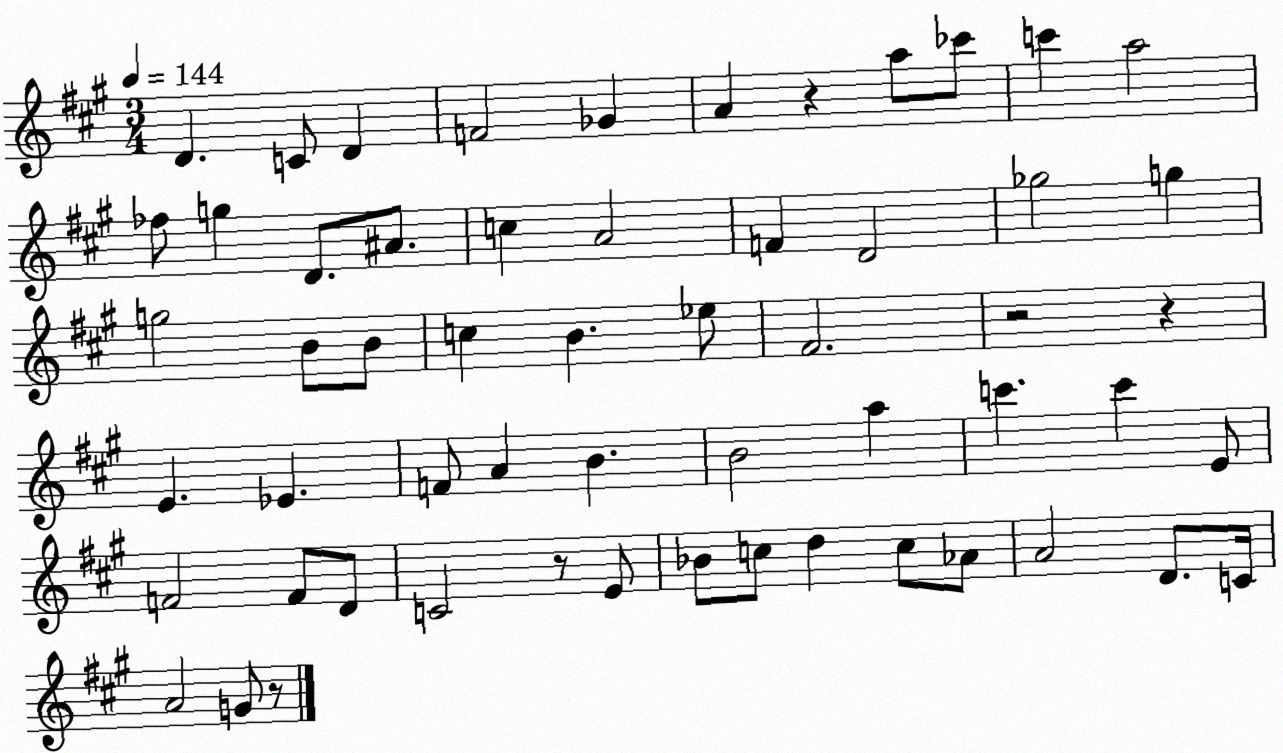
X:1
T:
M:3/4
L:1/8
Q:1/4=144
K:A
D3 =C D2 | =F4 _G2 | A2 z2 a _c' | =c'2 a4 |
_f =g2 D3/2 ^A3/2 | =c2 A4 | =F2 D4 | _g4 =g2 |
=g4 B B | =c2 B3 _e | F6 | z4 z2 |
E3 _E3 | =F A2 B3 | B4 a2 | =c'3 =c'2 E |
=F4 =F D | =C4 z E | _B =c d2 =c _A | A4 D3/2 =C/2 |
A4 =G z |]